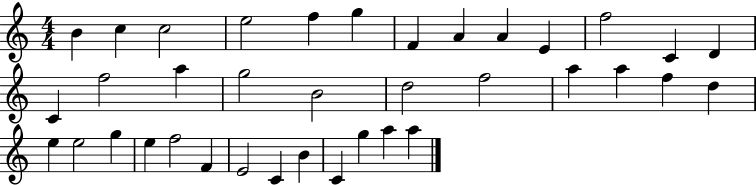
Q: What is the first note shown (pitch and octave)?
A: B4